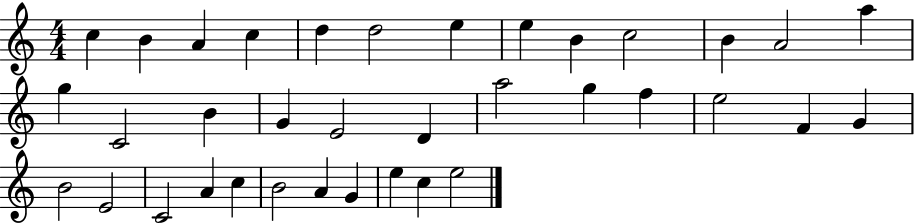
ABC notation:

X:1
T:
M:4/4
L:1/8
K:C
c2 B2 A2 c2 | d2 d4 e2 | e2 B2 c4 | B2 A4 a2 |
g2 C4 B2 | G2 E4 D2 | a4 g2 f2 | e4 F2 G2 |
B4 E4 | C4 A2 c2 | B4 A2 G2 | e2 c2 e4 |]